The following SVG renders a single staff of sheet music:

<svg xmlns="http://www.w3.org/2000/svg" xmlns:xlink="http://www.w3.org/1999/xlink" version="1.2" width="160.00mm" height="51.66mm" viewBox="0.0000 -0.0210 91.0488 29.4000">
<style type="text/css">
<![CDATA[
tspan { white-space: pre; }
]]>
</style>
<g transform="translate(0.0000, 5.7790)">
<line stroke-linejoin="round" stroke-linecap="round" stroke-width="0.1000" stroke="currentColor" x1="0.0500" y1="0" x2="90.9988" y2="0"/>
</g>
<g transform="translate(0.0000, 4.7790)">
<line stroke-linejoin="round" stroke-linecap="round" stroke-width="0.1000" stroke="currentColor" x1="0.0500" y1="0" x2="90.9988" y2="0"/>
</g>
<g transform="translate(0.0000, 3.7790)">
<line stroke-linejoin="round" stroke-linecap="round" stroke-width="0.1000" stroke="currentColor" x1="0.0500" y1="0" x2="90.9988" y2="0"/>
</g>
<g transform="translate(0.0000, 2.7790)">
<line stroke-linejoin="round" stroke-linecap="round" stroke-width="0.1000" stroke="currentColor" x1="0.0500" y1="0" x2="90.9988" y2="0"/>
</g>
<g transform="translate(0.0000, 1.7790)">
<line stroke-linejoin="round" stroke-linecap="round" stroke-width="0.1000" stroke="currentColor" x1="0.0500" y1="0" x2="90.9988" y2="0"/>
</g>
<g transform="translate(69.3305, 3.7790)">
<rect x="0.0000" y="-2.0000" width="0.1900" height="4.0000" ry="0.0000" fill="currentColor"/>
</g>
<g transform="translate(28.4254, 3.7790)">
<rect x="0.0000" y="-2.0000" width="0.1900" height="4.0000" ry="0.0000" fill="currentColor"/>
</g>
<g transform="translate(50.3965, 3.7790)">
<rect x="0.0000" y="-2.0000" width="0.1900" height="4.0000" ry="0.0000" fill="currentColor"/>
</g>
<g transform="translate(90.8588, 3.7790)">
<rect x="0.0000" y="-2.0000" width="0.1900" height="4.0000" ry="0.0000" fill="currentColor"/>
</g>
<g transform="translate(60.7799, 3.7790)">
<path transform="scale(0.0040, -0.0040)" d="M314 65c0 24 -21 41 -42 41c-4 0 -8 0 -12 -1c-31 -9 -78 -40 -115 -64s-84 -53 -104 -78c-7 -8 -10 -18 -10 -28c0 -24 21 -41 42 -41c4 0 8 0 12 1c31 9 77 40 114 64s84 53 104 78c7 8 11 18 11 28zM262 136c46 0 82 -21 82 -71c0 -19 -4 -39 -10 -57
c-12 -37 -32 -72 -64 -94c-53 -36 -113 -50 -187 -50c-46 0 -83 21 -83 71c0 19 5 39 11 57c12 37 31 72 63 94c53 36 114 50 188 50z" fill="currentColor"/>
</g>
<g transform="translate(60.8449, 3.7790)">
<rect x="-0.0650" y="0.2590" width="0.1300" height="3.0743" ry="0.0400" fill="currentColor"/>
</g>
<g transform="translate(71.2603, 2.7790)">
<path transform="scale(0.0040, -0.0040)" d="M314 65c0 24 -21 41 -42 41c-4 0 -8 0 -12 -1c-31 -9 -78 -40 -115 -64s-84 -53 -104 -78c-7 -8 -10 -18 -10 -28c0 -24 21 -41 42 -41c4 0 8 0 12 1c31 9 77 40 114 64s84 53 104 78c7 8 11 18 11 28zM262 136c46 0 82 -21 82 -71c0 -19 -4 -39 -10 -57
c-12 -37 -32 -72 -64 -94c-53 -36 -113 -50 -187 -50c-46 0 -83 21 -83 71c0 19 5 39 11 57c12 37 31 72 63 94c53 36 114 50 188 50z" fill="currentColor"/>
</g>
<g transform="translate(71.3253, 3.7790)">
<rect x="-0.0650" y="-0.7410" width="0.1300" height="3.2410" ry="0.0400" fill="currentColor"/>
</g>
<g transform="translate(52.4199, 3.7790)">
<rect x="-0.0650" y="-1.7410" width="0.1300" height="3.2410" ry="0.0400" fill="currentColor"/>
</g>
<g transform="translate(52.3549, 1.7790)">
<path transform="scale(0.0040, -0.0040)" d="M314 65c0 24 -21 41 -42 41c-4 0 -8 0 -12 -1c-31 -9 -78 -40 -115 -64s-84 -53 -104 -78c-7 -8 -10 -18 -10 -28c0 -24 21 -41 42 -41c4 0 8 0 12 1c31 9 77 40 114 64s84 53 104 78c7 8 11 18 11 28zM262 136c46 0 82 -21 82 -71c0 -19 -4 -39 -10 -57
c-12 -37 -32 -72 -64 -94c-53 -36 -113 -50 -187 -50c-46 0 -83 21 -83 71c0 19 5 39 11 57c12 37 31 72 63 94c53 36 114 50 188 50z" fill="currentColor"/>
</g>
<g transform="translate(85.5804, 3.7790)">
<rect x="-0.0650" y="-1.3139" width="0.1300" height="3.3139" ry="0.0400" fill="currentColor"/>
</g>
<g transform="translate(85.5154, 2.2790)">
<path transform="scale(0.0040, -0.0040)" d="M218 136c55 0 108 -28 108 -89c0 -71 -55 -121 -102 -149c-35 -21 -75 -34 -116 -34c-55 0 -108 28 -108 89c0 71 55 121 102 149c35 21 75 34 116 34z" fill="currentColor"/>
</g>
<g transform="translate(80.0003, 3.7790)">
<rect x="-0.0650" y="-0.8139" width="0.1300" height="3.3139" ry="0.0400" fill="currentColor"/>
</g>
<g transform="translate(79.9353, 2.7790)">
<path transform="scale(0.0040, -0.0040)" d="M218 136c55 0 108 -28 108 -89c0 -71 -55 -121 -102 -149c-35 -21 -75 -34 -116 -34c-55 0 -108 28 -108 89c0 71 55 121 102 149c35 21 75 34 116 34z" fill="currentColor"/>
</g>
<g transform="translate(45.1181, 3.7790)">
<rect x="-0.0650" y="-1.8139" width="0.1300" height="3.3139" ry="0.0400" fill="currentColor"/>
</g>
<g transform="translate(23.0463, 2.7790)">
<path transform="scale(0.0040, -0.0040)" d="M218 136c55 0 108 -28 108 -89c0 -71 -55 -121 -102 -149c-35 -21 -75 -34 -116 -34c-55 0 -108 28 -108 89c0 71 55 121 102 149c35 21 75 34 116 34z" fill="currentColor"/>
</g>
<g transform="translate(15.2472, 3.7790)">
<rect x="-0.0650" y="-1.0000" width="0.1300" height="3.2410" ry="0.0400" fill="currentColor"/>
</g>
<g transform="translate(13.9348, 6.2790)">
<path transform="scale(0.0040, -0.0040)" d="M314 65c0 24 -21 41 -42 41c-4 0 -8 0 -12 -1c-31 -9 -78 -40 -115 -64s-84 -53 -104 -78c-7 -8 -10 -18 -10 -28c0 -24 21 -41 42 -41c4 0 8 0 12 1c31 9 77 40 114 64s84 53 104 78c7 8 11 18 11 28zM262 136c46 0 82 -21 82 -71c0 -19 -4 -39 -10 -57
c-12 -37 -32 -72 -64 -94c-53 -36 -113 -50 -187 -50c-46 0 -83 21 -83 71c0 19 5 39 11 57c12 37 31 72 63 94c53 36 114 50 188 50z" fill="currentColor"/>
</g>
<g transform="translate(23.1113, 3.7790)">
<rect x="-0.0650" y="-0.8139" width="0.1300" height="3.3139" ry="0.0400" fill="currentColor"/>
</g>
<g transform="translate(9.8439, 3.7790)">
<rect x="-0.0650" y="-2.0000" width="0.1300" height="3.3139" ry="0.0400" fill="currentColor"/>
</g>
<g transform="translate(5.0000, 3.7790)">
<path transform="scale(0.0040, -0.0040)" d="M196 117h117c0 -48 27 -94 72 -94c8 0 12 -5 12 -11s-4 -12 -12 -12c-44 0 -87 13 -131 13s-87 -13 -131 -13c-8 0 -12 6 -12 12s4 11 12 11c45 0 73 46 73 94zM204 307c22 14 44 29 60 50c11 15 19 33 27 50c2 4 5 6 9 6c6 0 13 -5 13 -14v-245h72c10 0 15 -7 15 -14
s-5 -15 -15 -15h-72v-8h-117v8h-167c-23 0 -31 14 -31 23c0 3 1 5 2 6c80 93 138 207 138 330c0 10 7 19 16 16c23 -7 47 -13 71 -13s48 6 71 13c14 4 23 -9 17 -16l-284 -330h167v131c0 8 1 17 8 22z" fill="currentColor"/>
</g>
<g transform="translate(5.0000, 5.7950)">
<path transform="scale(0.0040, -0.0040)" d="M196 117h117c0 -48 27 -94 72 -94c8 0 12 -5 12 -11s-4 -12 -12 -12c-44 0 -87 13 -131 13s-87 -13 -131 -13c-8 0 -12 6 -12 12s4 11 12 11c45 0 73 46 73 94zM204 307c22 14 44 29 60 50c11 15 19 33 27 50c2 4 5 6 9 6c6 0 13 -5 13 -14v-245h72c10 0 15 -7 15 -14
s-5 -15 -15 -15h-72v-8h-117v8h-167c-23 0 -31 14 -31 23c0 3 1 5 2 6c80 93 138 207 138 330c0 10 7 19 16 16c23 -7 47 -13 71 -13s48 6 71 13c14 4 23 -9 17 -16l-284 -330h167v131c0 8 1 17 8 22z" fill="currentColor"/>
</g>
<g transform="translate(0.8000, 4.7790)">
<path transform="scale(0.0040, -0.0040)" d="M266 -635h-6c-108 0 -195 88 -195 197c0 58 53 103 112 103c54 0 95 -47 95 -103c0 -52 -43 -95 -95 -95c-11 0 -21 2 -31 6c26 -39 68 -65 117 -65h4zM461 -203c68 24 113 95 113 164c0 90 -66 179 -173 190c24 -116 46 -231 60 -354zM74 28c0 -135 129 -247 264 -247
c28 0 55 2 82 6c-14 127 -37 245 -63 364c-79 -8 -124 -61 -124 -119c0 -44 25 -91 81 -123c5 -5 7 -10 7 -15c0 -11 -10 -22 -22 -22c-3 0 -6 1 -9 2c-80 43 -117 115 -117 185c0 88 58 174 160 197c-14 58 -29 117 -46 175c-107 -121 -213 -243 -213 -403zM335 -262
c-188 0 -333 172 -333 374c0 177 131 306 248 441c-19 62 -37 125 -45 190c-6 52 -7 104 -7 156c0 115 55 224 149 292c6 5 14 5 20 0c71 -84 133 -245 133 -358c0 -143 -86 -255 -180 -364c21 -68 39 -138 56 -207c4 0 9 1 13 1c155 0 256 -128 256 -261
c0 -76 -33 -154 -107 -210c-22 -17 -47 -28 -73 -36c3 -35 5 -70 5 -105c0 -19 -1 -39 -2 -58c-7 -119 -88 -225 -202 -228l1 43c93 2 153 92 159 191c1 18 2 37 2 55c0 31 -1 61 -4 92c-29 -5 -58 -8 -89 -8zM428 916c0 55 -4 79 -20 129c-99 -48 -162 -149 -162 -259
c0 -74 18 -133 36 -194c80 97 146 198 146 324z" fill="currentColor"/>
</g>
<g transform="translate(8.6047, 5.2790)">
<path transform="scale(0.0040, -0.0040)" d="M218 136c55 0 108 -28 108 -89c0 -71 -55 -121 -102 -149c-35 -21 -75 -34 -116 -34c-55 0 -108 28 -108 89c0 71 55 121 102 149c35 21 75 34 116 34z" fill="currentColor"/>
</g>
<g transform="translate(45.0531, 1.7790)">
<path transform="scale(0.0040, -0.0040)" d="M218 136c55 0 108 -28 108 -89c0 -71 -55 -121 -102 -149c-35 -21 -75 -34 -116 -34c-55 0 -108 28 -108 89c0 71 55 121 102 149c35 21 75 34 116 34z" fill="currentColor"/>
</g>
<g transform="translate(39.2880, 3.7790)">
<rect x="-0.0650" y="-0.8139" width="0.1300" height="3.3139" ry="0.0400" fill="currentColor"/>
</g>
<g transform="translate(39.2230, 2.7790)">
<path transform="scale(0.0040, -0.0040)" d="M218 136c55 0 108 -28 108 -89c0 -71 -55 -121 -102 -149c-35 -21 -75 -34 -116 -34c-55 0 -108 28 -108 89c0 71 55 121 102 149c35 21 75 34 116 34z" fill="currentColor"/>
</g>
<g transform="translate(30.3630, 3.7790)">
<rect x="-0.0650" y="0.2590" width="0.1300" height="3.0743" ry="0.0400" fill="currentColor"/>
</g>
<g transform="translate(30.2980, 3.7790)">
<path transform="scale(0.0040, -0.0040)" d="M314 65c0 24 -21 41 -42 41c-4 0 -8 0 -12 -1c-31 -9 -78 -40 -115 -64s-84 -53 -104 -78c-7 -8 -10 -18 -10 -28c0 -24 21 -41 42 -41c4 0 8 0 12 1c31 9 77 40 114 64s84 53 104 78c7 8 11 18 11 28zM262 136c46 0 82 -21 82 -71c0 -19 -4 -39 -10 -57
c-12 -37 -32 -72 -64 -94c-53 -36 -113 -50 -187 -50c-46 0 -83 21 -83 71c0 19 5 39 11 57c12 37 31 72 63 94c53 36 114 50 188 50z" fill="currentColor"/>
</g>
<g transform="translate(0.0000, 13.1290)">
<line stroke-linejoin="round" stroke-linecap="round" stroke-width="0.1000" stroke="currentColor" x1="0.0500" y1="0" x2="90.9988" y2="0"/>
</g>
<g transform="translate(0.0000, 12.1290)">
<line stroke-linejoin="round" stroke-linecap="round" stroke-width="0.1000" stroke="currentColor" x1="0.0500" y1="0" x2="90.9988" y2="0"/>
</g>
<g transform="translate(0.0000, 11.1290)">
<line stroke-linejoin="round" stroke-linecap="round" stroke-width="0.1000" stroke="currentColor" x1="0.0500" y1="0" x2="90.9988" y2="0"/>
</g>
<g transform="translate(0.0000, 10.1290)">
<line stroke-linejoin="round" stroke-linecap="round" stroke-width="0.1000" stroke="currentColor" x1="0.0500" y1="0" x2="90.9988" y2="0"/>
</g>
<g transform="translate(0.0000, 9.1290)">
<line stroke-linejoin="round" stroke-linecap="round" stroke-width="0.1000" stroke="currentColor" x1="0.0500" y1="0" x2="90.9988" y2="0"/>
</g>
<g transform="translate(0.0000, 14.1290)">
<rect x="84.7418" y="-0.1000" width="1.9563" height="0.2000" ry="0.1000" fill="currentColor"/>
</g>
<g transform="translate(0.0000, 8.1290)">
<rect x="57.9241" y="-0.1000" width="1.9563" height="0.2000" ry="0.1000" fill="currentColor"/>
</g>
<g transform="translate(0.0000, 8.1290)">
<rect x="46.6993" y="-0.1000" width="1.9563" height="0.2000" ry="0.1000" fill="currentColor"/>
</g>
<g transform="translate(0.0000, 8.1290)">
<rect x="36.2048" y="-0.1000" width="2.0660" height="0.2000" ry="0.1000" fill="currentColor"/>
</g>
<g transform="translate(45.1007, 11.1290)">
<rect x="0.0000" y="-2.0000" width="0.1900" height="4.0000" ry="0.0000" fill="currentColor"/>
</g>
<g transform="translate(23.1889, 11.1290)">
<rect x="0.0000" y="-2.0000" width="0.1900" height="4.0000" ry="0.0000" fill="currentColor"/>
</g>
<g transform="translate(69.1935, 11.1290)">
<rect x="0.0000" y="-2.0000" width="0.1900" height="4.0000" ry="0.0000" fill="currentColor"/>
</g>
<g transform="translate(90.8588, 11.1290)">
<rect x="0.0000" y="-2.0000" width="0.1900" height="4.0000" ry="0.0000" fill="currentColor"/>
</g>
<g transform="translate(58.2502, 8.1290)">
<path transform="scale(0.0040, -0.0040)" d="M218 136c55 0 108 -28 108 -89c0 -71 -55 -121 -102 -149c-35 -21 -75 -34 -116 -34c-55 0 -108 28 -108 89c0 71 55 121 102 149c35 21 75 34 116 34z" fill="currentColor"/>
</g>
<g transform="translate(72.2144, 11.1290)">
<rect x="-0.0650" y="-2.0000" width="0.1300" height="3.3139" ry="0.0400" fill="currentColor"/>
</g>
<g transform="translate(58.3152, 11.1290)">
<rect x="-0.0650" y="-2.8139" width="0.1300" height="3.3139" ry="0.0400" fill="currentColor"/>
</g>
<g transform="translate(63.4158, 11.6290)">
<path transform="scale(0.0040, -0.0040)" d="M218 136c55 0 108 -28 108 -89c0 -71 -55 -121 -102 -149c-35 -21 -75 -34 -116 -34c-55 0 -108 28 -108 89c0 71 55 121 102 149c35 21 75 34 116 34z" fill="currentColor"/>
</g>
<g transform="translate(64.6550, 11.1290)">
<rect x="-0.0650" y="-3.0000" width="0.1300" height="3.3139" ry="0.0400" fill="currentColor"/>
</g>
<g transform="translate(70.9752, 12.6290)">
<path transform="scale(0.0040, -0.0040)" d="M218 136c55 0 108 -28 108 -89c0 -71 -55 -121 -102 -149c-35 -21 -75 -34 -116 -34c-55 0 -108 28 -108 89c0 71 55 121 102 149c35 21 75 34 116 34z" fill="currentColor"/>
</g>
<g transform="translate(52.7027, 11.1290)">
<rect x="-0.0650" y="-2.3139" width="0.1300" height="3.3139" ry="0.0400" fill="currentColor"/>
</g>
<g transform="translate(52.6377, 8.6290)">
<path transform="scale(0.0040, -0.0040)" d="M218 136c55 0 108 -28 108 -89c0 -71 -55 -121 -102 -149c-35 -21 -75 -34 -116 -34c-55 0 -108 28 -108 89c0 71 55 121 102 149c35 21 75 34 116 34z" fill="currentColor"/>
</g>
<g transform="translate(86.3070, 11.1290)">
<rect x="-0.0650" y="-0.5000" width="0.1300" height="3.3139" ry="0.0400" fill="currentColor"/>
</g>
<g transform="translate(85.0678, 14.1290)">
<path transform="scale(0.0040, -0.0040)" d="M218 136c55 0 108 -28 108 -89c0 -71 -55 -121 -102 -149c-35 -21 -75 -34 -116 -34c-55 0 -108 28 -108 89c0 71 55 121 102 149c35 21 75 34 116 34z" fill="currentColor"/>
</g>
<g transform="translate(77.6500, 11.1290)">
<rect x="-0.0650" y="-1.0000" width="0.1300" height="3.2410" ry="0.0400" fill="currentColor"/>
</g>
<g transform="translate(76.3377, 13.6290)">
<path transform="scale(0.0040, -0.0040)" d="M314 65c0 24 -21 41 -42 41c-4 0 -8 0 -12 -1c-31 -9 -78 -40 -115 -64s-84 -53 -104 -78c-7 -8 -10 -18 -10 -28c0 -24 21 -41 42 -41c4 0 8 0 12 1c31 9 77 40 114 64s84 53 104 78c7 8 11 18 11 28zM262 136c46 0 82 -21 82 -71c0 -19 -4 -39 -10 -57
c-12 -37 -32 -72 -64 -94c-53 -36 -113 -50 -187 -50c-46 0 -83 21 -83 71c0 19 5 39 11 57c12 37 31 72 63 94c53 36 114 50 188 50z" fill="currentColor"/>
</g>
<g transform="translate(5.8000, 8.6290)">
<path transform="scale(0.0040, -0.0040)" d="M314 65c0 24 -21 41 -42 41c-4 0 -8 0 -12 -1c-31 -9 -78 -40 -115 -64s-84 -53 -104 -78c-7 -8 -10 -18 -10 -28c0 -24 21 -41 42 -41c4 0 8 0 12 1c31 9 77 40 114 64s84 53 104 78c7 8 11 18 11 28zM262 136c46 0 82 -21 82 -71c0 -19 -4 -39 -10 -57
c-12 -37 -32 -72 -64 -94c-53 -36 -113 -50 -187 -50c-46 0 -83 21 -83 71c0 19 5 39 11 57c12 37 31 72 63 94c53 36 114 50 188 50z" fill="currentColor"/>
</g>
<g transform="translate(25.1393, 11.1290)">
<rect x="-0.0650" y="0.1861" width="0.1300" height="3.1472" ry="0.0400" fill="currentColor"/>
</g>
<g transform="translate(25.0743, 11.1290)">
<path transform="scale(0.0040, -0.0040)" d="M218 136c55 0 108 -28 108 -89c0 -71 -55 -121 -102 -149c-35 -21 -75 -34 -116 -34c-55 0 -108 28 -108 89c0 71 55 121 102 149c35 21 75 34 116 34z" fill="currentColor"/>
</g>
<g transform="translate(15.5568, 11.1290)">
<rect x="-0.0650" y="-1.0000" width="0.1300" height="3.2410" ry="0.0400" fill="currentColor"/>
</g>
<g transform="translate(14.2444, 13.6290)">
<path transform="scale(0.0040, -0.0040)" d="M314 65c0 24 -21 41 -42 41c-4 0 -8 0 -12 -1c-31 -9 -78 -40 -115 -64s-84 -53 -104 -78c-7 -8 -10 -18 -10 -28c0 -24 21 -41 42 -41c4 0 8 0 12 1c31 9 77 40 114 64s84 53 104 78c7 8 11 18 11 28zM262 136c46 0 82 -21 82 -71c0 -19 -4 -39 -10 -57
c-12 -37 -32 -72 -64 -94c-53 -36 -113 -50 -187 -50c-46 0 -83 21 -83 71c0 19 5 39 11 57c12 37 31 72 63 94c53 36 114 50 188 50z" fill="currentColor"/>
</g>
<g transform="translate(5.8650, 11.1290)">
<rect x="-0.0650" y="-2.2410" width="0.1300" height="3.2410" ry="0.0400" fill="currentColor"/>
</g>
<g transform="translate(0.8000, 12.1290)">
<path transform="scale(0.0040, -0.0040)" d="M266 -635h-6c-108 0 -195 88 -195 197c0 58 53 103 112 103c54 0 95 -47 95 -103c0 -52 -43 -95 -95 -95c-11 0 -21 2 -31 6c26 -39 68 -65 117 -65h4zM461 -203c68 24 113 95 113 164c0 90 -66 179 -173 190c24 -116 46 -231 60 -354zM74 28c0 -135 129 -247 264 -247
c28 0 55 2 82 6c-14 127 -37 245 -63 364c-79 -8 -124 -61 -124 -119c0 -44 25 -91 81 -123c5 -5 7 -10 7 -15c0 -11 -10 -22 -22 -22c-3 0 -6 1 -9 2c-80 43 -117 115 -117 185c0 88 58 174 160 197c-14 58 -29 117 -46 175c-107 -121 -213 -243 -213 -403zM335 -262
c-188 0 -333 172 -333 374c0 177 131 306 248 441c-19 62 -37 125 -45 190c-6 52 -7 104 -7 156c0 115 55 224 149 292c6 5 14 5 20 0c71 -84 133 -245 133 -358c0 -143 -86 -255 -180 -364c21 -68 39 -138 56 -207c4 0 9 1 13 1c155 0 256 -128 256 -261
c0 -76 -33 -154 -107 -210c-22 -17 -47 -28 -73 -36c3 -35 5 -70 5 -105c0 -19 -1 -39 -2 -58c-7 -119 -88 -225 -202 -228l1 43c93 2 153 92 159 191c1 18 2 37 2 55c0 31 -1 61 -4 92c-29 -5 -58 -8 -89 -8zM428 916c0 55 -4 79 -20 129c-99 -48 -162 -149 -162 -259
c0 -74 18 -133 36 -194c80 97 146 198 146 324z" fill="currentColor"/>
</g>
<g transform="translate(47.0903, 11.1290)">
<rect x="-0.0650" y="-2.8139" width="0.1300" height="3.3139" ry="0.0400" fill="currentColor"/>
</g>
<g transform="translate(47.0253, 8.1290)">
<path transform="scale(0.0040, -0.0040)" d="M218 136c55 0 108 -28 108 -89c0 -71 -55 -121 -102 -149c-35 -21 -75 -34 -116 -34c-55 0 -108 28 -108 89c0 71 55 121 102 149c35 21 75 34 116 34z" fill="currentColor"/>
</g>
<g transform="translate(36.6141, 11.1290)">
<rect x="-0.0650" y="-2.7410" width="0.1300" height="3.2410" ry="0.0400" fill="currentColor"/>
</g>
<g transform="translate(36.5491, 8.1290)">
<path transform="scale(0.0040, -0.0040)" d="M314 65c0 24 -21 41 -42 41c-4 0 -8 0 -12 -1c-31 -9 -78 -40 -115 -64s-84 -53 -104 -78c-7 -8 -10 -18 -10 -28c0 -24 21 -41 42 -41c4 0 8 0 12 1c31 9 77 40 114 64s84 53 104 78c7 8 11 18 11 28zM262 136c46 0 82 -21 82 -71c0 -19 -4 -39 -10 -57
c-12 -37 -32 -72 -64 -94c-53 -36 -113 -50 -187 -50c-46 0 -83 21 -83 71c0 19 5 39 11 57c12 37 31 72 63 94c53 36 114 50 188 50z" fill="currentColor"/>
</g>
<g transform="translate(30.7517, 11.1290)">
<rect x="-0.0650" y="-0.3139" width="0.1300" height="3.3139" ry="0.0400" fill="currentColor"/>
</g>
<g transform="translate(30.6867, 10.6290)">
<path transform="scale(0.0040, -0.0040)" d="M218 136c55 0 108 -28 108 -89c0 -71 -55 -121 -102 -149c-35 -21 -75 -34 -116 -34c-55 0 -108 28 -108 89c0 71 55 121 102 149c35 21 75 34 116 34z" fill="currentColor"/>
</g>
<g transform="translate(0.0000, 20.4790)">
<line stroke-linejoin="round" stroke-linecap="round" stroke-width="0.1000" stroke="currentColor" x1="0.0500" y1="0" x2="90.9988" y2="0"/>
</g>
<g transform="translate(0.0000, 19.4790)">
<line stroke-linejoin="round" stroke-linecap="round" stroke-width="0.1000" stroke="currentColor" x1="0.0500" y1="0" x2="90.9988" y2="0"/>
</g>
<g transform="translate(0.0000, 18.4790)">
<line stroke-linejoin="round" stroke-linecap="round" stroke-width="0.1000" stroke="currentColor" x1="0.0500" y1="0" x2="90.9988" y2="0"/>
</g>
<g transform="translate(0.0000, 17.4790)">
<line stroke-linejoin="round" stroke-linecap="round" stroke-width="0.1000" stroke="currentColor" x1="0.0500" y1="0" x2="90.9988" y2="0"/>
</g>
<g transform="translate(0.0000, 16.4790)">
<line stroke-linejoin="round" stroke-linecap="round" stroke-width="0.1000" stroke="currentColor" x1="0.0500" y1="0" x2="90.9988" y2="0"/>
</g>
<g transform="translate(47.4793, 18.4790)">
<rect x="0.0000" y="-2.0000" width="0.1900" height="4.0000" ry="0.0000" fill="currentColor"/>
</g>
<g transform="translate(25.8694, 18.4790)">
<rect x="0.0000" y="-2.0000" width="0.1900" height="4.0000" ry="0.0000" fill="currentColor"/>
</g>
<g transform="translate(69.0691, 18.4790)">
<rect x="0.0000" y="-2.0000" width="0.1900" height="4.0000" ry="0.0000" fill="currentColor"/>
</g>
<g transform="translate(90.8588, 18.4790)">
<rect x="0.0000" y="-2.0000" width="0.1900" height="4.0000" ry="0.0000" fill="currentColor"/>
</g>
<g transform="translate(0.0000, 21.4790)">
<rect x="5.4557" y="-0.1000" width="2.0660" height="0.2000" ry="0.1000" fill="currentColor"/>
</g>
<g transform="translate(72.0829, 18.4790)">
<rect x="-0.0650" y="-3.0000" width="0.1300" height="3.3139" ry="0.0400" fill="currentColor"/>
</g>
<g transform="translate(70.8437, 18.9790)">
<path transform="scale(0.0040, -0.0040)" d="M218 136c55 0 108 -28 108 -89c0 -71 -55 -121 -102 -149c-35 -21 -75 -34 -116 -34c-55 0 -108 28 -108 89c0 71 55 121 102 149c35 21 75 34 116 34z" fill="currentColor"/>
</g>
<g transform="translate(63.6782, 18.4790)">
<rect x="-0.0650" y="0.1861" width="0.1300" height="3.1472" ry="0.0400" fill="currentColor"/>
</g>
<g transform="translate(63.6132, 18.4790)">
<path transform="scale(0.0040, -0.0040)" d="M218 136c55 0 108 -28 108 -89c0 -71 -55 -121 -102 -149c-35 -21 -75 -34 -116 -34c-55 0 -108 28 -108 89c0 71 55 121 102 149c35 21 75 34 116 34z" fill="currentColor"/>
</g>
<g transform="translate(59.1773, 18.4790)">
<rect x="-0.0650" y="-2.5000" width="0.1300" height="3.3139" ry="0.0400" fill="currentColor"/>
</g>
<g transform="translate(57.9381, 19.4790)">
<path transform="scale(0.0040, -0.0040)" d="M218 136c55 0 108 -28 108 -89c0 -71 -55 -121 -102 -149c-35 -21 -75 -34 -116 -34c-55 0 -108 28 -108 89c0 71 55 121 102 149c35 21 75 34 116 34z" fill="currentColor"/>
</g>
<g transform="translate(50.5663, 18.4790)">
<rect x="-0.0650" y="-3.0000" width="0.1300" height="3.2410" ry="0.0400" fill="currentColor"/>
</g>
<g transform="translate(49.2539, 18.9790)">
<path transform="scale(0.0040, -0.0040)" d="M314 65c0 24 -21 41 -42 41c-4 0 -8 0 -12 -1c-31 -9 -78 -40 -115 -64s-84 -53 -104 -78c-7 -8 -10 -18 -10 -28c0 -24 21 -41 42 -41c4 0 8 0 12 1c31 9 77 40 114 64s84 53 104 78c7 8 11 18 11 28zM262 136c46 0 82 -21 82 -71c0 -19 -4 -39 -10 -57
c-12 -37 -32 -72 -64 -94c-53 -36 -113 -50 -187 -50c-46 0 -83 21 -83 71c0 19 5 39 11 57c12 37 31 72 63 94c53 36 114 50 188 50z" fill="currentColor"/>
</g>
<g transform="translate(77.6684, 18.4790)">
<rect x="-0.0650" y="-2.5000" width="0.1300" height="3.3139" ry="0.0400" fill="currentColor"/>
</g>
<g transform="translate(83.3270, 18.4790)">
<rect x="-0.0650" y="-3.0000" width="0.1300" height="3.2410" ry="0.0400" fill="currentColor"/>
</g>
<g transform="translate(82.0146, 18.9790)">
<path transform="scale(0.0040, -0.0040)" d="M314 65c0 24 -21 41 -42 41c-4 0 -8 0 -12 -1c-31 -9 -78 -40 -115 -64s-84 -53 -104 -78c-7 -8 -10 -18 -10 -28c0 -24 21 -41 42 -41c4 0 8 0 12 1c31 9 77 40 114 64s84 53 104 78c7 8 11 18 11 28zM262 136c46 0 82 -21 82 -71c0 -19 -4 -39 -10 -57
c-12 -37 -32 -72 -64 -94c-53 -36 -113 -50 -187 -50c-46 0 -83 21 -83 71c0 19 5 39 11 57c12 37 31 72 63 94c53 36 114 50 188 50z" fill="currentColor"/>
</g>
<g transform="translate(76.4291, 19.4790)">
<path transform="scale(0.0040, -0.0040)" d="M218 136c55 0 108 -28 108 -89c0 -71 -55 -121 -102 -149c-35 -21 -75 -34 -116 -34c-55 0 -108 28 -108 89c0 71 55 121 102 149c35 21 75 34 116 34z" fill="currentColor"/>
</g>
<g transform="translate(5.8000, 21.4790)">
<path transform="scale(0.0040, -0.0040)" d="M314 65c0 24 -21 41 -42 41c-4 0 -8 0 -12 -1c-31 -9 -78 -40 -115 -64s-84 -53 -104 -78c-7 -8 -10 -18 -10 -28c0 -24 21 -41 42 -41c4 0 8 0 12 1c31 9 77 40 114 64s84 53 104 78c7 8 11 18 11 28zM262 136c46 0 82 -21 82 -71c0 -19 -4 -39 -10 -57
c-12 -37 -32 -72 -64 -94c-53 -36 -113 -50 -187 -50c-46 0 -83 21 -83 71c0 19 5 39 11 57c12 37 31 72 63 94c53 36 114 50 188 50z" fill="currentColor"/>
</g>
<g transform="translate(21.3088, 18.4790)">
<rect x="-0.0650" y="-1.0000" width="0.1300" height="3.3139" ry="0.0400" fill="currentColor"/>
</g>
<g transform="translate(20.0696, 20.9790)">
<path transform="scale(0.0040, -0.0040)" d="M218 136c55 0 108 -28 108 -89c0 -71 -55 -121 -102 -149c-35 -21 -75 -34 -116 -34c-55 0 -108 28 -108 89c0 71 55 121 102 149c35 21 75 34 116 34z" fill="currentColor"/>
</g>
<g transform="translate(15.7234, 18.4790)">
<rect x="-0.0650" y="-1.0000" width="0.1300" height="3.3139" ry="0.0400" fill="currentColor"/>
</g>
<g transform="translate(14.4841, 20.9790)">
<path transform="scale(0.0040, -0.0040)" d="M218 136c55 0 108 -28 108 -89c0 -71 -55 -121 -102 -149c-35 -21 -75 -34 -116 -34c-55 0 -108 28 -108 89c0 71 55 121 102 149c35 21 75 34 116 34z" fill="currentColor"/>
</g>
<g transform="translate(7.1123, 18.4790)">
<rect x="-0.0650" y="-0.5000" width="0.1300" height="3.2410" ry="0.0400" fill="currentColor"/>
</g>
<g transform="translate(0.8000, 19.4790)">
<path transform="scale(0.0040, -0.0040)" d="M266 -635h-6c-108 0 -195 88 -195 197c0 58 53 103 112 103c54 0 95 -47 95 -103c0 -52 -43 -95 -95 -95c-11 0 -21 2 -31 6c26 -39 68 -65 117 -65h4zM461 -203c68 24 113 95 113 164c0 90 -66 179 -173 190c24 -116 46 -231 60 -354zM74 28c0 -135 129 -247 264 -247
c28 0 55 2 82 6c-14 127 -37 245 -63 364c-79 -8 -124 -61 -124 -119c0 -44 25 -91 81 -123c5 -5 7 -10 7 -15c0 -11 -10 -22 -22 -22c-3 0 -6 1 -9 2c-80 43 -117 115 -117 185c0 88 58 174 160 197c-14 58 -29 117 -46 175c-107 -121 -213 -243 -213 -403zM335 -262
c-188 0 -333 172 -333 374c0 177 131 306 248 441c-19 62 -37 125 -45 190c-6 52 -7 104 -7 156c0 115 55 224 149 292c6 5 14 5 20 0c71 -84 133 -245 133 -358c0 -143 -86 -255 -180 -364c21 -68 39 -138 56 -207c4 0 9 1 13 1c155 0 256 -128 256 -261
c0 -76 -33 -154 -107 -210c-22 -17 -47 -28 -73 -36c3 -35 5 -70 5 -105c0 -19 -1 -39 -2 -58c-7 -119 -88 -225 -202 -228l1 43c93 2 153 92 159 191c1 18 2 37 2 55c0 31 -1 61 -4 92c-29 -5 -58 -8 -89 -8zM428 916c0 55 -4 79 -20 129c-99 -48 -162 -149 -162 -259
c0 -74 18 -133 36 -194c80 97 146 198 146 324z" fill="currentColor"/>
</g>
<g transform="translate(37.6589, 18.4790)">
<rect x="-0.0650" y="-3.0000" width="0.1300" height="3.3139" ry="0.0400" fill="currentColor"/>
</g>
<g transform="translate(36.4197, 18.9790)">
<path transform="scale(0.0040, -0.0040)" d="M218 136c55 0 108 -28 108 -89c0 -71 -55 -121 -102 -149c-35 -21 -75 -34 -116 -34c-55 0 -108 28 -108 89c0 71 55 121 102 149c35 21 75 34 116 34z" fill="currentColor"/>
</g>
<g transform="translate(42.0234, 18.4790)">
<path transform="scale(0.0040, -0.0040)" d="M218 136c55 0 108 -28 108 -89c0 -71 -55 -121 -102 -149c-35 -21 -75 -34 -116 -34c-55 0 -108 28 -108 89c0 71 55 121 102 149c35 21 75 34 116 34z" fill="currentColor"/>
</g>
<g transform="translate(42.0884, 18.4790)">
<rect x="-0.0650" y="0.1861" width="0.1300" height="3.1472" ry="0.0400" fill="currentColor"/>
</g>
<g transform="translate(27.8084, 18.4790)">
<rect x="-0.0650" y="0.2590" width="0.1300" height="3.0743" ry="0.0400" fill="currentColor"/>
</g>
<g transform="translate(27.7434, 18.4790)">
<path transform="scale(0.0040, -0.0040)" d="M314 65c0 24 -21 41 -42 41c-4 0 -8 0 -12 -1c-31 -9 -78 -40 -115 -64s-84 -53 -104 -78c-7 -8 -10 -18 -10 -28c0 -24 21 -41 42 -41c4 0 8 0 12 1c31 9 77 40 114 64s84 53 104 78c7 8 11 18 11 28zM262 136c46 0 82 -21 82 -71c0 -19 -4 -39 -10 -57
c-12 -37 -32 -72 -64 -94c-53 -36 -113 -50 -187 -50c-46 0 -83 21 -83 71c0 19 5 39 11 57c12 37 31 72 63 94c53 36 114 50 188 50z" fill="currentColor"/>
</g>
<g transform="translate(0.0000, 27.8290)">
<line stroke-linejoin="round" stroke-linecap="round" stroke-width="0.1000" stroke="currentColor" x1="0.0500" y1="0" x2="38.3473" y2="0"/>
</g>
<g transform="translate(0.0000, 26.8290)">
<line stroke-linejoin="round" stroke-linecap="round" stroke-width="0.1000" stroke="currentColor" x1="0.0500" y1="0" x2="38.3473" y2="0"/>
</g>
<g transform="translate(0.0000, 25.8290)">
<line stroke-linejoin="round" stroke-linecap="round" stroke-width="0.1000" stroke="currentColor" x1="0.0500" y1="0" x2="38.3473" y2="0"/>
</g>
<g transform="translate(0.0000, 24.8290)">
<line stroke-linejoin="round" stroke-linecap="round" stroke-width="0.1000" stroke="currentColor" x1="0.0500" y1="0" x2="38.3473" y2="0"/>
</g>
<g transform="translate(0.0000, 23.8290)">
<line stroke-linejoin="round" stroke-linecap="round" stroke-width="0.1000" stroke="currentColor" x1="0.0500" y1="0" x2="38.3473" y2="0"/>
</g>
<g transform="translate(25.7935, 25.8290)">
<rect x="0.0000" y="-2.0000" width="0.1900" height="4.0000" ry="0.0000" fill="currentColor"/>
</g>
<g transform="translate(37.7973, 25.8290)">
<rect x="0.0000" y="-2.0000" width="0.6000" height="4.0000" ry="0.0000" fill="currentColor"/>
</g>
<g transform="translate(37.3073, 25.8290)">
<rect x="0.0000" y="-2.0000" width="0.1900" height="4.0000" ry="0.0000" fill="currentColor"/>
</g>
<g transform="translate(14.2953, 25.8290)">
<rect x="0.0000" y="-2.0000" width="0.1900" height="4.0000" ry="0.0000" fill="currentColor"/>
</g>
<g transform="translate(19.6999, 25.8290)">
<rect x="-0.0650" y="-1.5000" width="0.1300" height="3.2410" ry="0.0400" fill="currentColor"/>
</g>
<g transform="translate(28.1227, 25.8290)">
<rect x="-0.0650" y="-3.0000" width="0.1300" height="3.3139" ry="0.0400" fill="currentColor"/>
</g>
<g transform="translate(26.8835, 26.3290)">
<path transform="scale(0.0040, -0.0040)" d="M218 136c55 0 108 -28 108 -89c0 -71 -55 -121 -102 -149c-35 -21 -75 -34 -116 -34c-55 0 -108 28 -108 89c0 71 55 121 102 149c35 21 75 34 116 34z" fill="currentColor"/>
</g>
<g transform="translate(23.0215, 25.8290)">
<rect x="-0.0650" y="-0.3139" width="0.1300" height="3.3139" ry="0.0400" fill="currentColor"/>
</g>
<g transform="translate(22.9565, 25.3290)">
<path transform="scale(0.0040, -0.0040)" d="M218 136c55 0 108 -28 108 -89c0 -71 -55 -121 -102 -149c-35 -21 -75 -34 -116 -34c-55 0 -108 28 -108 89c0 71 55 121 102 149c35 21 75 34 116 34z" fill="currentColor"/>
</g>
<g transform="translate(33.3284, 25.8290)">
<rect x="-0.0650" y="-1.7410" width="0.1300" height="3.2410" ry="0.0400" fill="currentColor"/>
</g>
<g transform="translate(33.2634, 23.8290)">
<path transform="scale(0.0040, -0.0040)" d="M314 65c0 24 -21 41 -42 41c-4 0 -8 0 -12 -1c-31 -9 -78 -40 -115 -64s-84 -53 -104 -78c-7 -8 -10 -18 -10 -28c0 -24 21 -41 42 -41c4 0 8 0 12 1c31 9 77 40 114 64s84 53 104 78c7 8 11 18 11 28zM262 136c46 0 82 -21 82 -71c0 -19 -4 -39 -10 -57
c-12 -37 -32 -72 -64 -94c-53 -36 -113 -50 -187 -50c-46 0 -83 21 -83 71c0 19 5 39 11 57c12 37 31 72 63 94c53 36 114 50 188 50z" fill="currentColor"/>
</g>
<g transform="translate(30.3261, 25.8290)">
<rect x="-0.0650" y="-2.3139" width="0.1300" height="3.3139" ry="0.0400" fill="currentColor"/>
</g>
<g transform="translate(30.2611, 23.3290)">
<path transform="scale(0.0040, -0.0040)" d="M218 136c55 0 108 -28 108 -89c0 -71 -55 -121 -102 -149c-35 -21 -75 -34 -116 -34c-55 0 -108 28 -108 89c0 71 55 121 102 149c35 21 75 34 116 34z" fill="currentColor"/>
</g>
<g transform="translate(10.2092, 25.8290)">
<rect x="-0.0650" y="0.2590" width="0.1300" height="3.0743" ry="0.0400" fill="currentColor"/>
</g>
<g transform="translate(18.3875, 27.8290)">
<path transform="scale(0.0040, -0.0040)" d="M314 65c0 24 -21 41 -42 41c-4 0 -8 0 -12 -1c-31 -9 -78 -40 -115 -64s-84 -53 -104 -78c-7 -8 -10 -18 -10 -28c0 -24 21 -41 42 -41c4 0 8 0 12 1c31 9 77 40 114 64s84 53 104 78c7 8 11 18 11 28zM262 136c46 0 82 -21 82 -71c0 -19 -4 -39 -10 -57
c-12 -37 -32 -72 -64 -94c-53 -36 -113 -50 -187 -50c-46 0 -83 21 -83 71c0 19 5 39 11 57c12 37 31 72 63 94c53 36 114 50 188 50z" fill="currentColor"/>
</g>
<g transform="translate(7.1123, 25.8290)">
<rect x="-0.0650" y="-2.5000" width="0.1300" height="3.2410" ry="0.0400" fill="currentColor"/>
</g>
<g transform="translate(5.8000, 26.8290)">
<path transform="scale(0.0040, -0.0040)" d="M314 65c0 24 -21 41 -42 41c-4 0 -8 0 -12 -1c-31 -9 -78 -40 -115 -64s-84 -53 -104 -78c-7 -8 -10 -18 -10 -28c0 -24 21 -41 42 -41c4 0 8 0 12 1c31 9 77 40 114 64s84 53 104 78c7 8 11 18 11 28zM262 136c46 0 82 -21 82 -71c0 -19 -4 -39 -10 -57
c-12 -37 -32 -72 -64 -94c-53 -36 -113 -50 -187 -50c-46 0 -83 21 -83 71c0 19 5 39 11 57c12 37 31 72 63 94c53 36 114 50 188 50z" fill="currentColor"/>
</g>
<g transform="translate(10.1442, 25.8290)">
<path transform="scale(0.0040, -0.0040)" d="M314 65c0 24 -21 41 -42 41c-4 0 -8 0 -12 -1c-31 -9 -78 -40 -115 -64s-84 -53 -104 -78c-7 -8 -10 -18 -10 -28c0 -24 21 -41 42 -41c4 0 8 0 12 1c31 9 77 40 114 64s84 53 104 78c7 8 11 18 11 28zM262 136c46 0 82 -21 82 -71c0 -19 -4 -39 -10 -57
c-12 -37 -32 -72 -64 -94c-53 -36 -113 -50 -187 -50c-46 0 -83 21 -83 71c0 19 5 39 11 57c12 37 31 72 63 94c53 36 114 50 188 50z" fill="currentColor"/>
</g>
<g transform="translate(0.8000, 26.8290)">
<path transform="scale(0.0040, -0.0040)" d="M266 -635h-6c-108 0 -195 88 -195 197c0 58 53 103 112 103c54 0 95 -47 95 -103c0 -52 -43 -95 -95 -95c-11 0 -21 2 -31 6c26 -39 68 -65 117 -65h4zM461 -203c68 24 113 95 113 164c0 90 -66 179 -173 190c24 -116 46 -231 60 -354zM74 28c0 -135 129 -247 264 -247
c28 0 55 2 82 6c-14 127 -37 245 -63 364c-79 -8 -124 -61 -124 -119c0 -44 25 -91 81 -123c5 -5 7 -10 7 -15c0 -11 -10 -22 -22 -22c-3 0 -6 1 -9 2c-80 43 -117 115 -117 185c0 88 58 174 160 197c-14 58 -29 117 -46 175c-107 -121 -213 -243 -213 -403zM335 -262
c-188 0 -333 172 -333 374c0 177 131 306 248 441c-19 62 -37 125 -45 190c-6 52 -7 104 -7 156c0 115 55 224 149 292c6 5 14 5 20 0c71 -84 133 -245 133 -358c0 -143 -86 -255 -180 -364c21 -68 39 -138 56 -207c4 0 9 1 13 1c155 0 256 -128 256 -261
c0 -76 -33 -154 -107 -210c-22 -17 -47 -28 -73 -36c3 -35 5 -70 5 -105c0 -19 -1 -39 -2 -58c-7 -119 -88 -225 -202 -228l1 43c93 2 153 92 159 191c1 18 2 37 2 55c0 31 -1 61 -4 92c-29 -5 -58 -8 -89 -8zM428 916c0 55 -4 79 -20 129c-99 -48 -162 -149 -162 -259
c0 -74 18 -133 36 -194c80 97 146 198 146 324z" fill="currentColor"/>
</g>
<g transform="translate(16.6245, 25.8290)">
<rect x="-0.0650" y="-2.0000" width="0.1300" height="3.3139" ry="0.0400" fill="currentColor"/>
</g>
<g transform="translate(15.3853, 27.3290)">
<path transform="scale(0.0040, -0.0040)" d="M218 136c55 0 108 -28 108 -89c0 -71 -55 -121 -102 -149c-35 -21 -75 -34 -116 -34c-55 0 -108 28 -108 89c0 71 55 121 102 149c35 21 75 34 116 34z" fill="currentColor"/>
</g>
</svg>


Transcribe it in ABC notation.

X:1
T:
M:4/4
L:1/8
K:C
F2 D4 d2 | B4 d2 f2 | f4 B4 | d4 d2 e2 |
g4 D4 | B2 c2 a4 | a2 g2 a2 A2 | F2 D4 C2 |
C4 D2 D2 | B4 A2 B2 | A4 G2 B2 | A2 G2 A4 |
G4 B4 | F2 E4 c2 | A2 g2 f4 |]